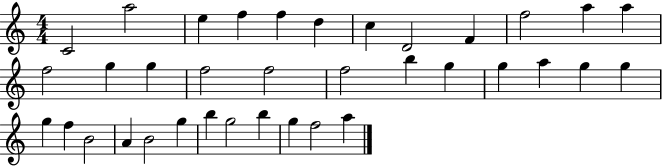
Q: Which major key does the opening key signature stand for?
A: C major